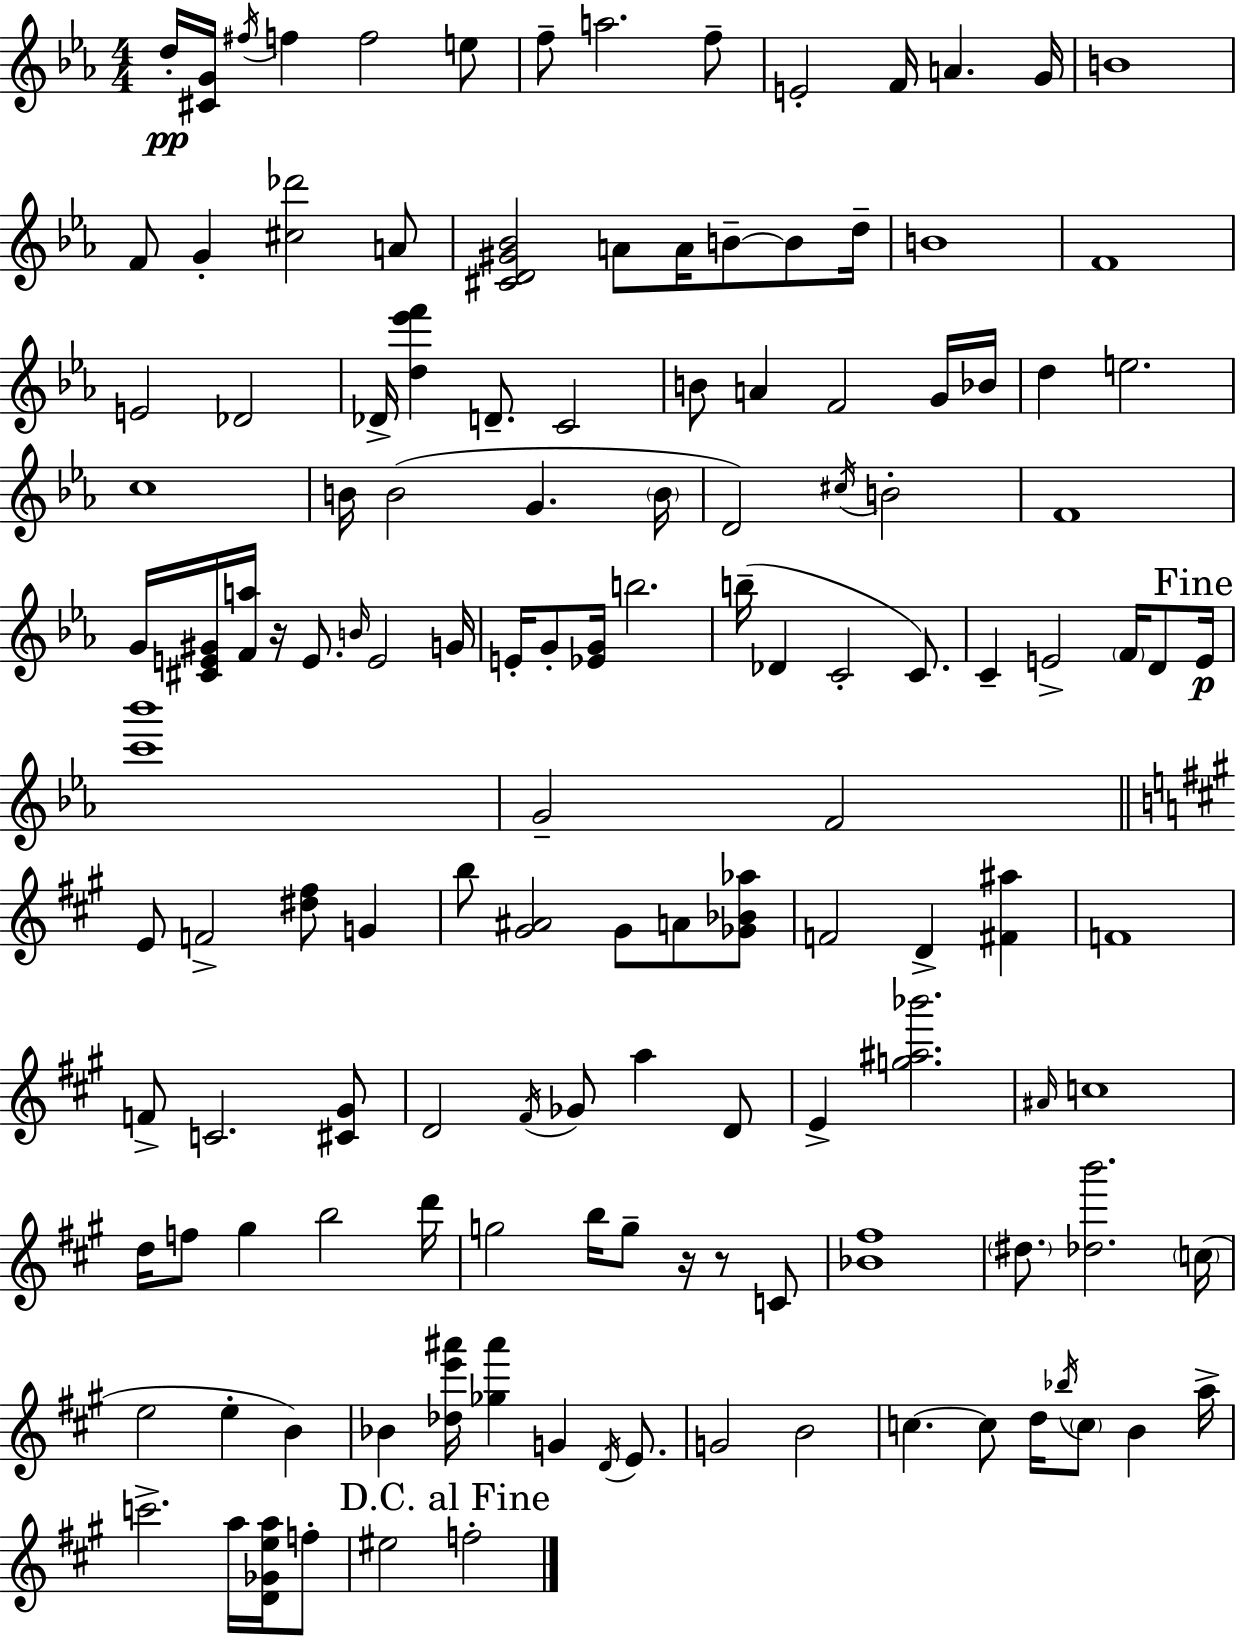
{
  \clef treble
  \numericTimeSignature
  \time 4/4
  \key ees \major
  d''16-.\pp <cis' g'>16 \acciaccatura { fis''16 } f''4 f''2 e''8 | f''8-- a''2. f''8-- | e'2-. f'16 a'4. g'16 | b'1 | \break f'8 g'4-. <cis'' des'''>2 a'8 | <cis' d' gis' bes'>2 a'8 a'16 b'8--~ b'8 d''16-- | b'1 | f'1 | \break e'2 des'2 | des'16-> <d'' ees''' f'''>4 d'8.-- c'2 | b'8 a'4 f'2 g'16 bes'16 | d''4 e''2. | \break c''1 | b'16 b'2( g'4. \parenthesize b'16 | d'2) \acciaccatura { cis''16 } b'2-. | f'1 | \break g'16 <cis' e' gis'>16 <f' a''>16 r16 e'8. \grace { b'16 } e'2 g'16 | e'16-. g'8-. <ees' g'>16 b''2. | b''16--( des'4 c'2-. c'8.) | c'4-- e'2-> \parenthesize f'16 d'8 e'16\p | \break \once \override Score.RehearsalMark.break-visibility = #begin-of-line-invisible \once \override Score.RehearsalMark.self-alignment-X = #RIGHT \mark "Fine" <c''' bes'''>1 | g'2-- f'2 | \bar "||" \break \key a \major e'8 f'2-> <dis'' fis''>8 g'4 | b''8 <gis' ais'>2 gis'8 a'8 <ges' bes' aes''>8 | f'2 d'4-> <fis' ais''>4 | f'1 | \break f'8-> c'2. <cis' gis'>8 | d'2 \acciaccatura { fis'16 } ges'8 a''4 d'8 | e'4-> <g'' ais'' bes'''>2. | \grace { ais'16 } c''1 | \break d''16 f''8 gis''4 b''2 d'''16 | g''2 b''16 g''8-- r16 r8 c'8 | <bes' fis''>1 | \parenthesize dis''8. <des'' b'''>2. \parenthesize c''16( | \break e''2 e''4-. b'4) | bes'4 <des'' e''' ais'''>16 <ges'' ais'''>4 g'4 \acciaccatura { d'16 } e'8. | g'2 b'2 | c''4.~ c''8 d''16 \acciaccatura { bes''16 } \parenthesize c''8 b'4 a''16-> | \break c'''2.-> a''16 <d' ges' e'' a''>16 f''8-. | eis''2 f''2-. | \once \override Score.RehearsalMark.break-visibility = #begin-of-line-invisible \once \override Score.RehearsalMark.self-alignment-X = #RIGHT \mark "D.C. al Fine" \bar "|."
}